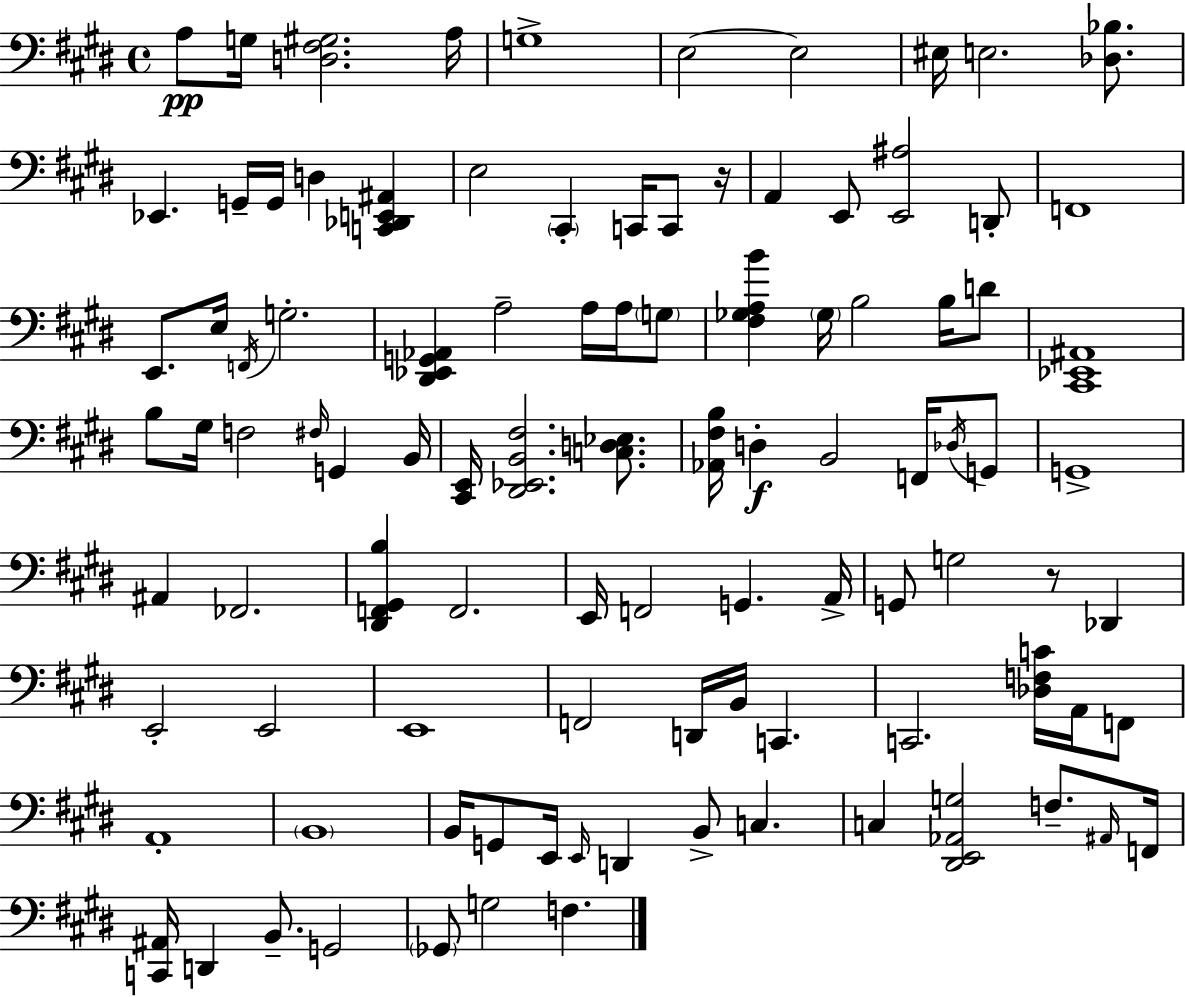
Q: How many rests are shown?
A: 2